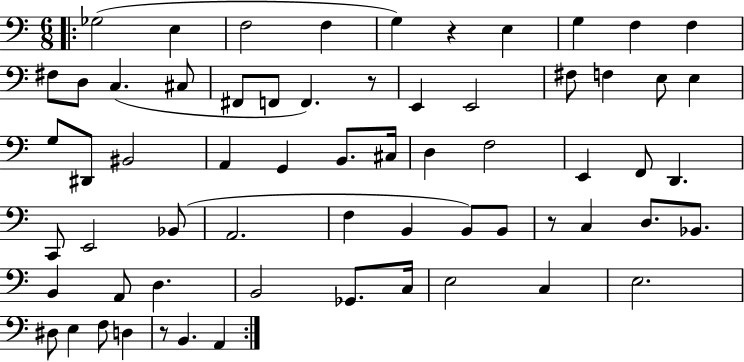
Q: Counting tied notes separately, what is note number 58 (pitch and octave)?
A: D3